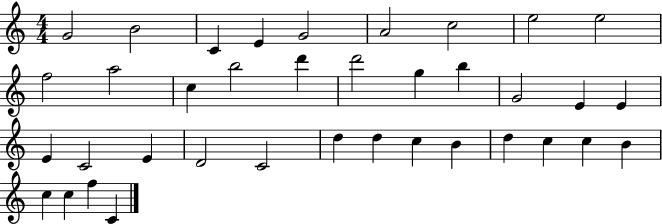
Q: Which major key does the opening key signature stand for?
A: C major